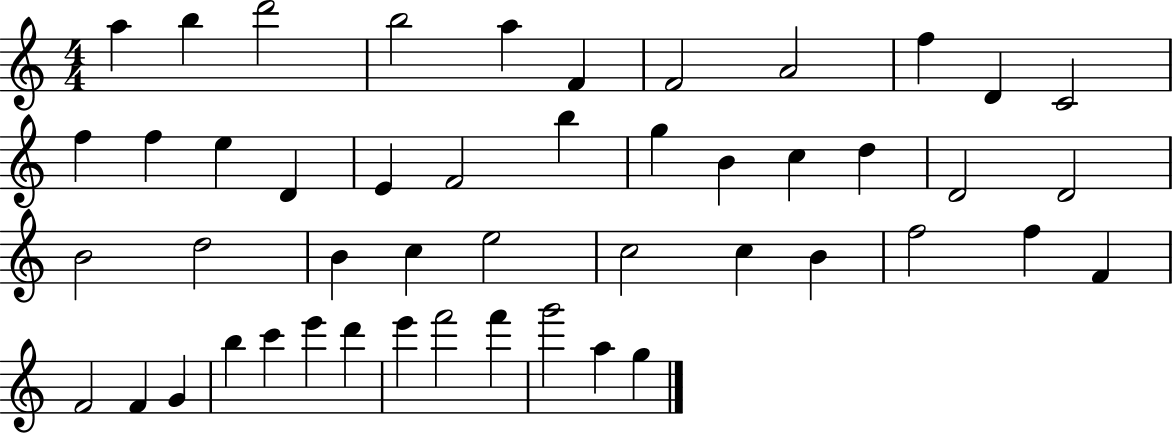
A5/q B5/q D6/h B5/h A5/q F4/q F4/h A4/h F5/q D4/q C4/h F5/q F5/q E5/q D4/q E4/q F4/h B5/q G5/q B4/q C5/q D5/q D4/h D4/h B4/h D5/h B4/q C5/q E5/h C5/h C5/q B4/q F5/h F5/q F4/q F4/h F4/q G4/q B5/q C6/q E6/q D6/q E6/q F6/h F6/q G6/h A5/q G5/q